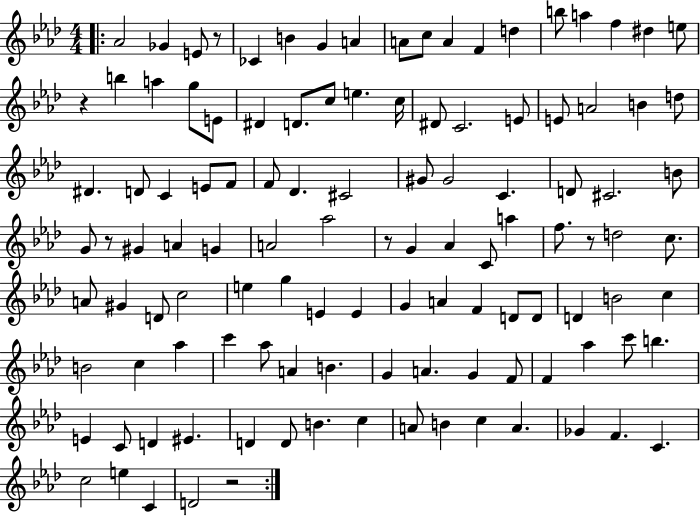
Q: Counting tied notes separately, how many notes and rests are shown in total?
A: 116